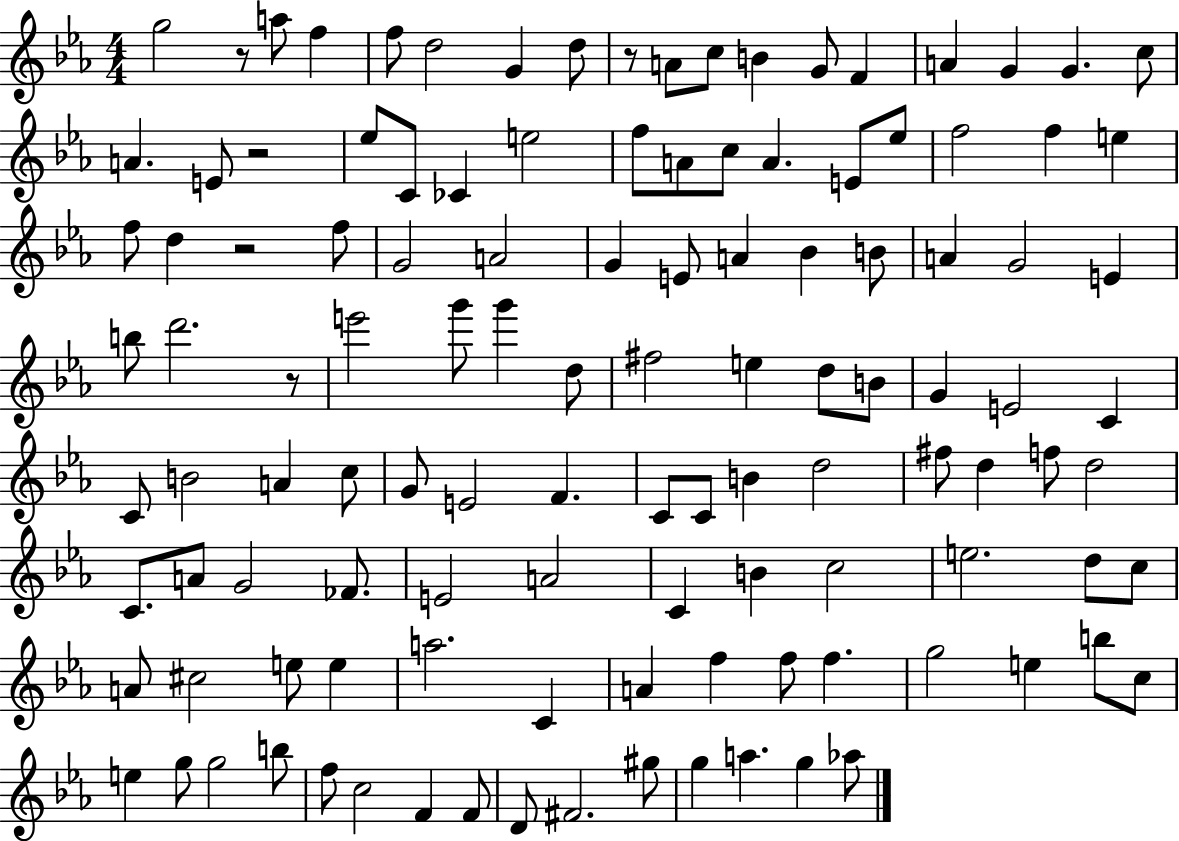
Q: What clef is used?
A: treble